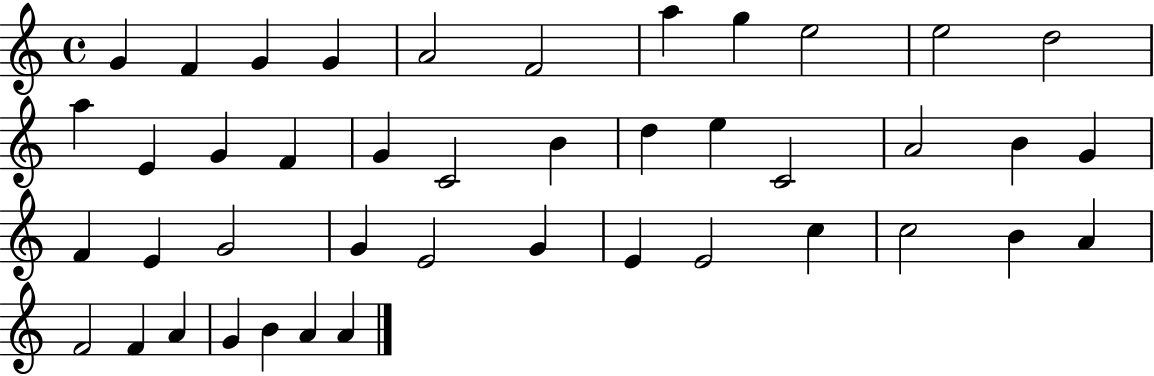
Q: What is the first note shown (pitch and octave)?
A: G4